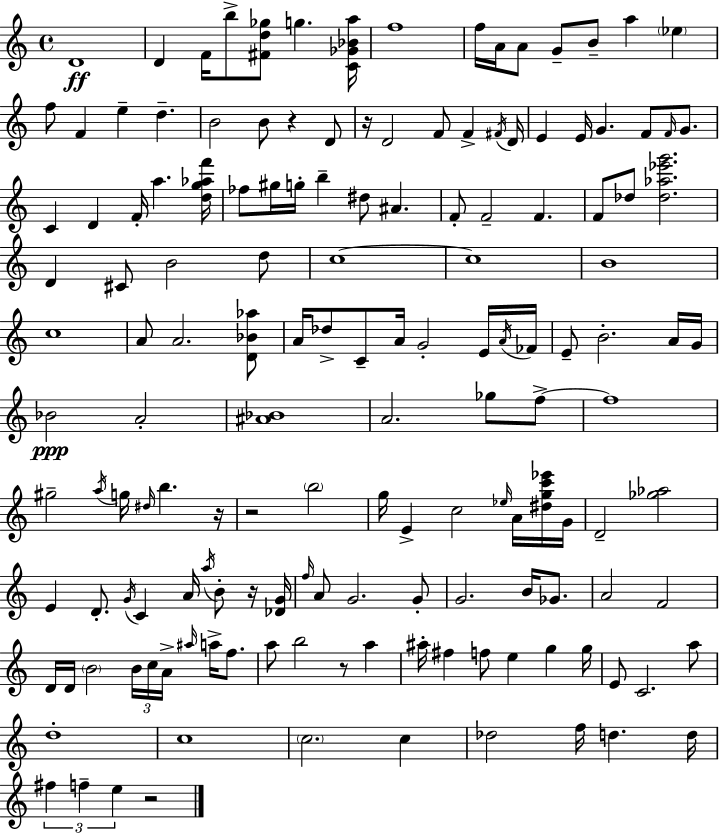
{
  \clef treble
  \time 4/4
  \defaultTimeSignature
  \key a \minor
  d'1\ff | d'4 f'16 b''8-> <fis' d'' ges''>8 g''4. <c' ges' bes' a''>16 | f''1 | f''16 a'16 a'8 g'8-- b'8-- a''4 \parenthesize ees''4 | \break f''8 f'4 e''4-- d''4.-- | b'2 b'8 r4 d'8 | r16 d'2 f'8 f'4-> \acciaccatura { fis'16 } d'16 | e'4 e'16 g'4. f'8 \grace { f'16 } g'8. | \break c'4 d'4 f'16-. a''4. <d'' g'' aes'' f'''>16 | fes''8 gis''16 g''16-. b''4-- dis''8 ais'4. | f'8-. f'2-- f'4. | f'8 des''8 <des'' aes'' ees''' g'''>2. | \break d'4 cis'8 b'2 d''8 | c''1~ | c''1 | b'1 | \break c''1 | a'8 a'2. <d' bes' aes''>8 | a'16 des''8-> c'8-- a'16 g'2-. e'16 \acciaccatura { a'16 } fes'16 | e'8-- b'2.-. a'16 g'16 | \break bes'2\ppp a'2-. | <ais' bes'>1 | a'2. ges''8 f''8->~ | f''1 | \break gis''2-- \acciaccatura { a''16 } g''16 \grace { dis''16 } b''4. r16 | r2 \parenthesize b''2 | g''16 e'4-> c''2 \grace { ees''16 } a'16 <dis'' g'' c''' ees'''>16 g'16 | d'2-- <ges'' aes''>2 | \break e'4 d'8.-. \acciaccatura { g'16 } c'4 a'16 \acciaccatura { a''16 } b'8-. r16 <des' g'>16 | \grace { f''16 } a'8 g'2. g'8-. | g'2. b'16 ges'8. | a'2 f'2 | \break d'16 d'16 \parenthesize b'2 \tuplet 3/2 { b'16 c''16 a'16-> } \grace { ais''16 } a''16-> f''8. | a''8 b''2 r8 a''4 | ais''16-. fis''4 f''8 e''4 g''4 g''16 | e'8 c'2. a''8 | \break d''1-. | c''1 | \parenthesize c''2. c''4 | des''2 f''16 d''4. d''16 | \break \tuplet 3/2 { fis''4 f''4-- e''4 } r2 | \bar "|."
}